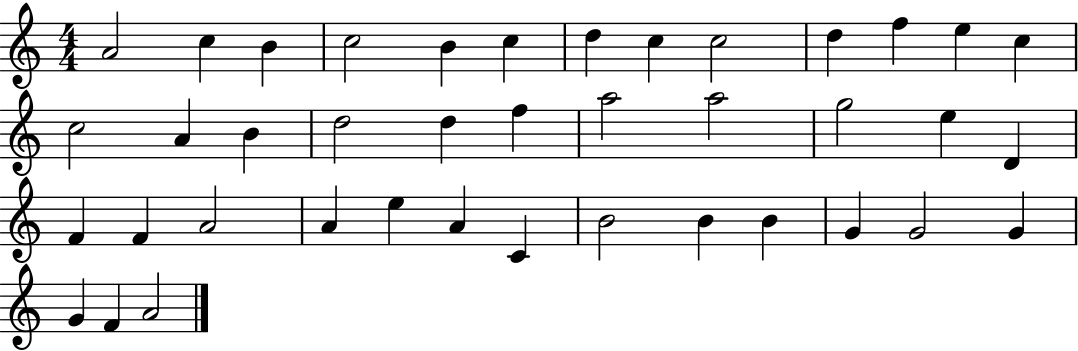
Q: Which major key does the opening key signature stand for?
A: C major